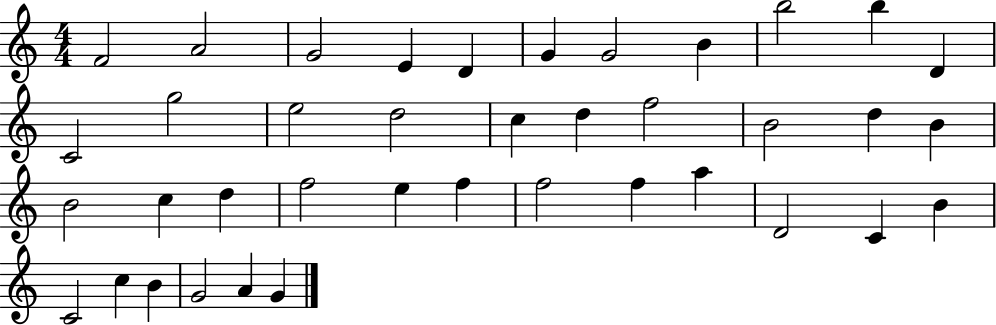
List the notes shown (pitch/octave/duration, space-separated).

F4/h A4/h G4/h E4/q D4/q G4/q G4/h B4/q B5/h B5/q D4/q C4/h G5/h E5/h D5/h C5/q D5/q F5/h B4/h D5/q B4/q B4/h C5/q D5/q F5/h E5/q F5/q F5/h F5/q A5/q D4/h C4/q B4/q C4/h C5/q B4/q G4/h A4/q G4/q